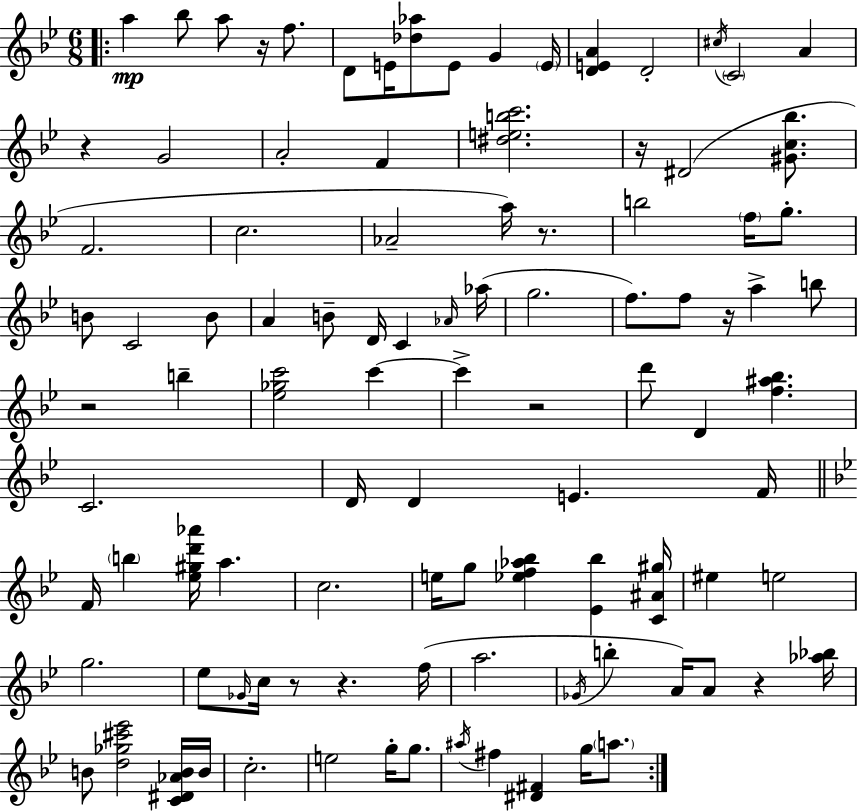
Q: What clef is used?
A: treble